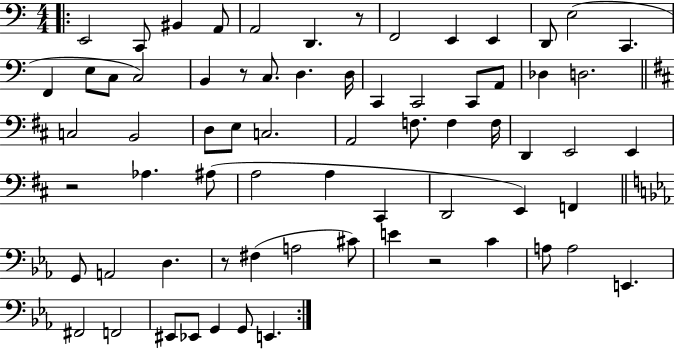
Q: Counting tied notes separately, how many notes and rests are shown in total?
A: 69